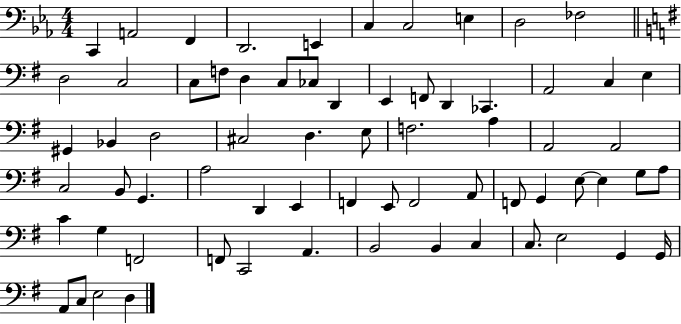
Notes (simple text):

C2/q A2/h F2/q D2/h. E2/q C3/q C3/h E3/q D3/h Fb3/h D3/h C3/h C3/e F3/e D3/q C3/e Cb3/e D2/q E2/q F2/e D2/q Cb2/q. A2/h C3/q E3/q G#2/q Bb2/q D3/h C#3/h D3/q. E3/e F3/h. A3/q A2/h A2/h C3/h B2/e G2/q. A3/h D2/q E2/q F2/q E2/e F2/h A2/e F2/e G2/q E3/e E3/q G3/e A3/e C4/q G3/q F2/h F2/e C2/h A2/q. B2/h B2/q C3/q C3/e. E3/h G2/q G2/s A2/e C3/e E3/h D3/q